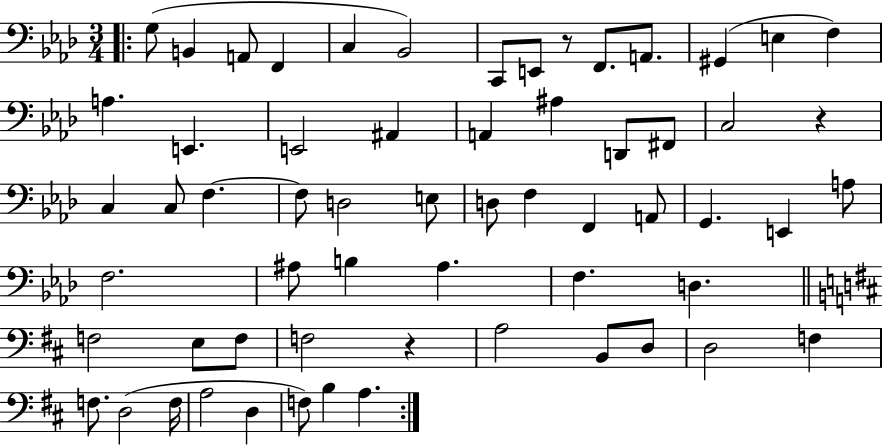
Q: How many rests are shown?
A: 3